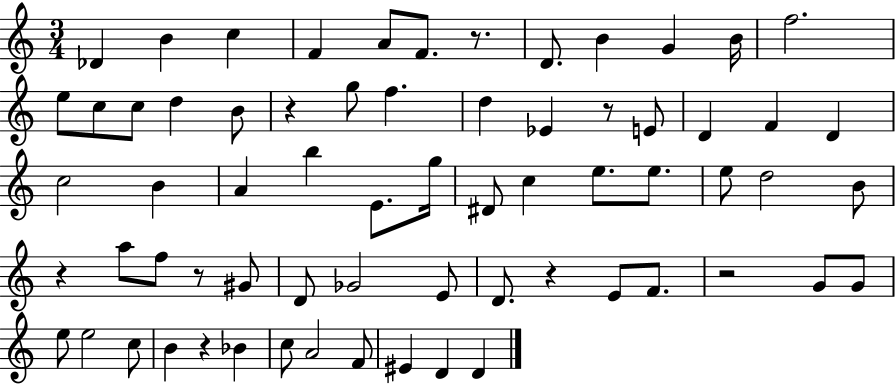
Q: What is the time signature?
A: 3/4